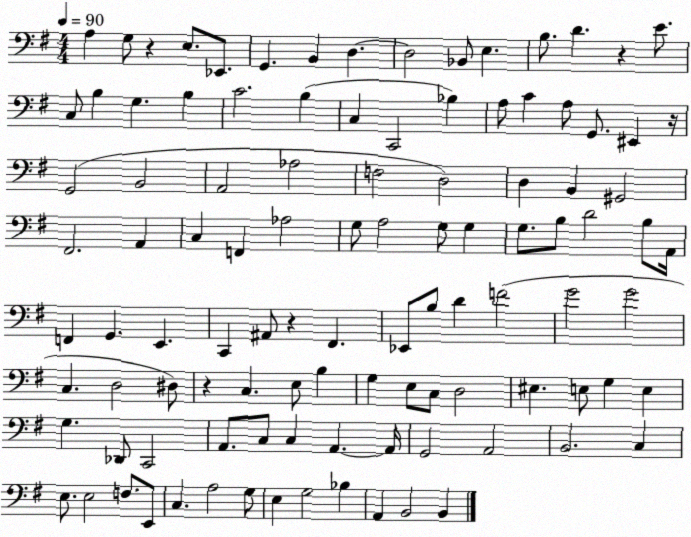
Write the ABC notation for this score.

X:1
T:
M:4/4
L:1/8
Q:1/4=90
K:G clef=bass
A,2 G, z2 E,3/2 _E,,3/2 | G,,3 B,,2 D,3- | D,4 _B,, E,3 | B,3/2 D3 z2 E3/2 |
C, B,2 G,3 B,2 | C6 (B,2 | C,2 C,,4 _B,2) | A, C2 A, G,,3/2 ^E,,2 z/2 |
(G,,4 B,,4 | A,,4 _A,4 | =F,4 D,4) | D,2 B,,2 ^G,,4 |
F,,6 A,,2 | C,2 =F,,2 _A,4 | G, A,4 G, G,2 | G,3/2 B, D4 B, A,,/2 |
=F,,2 G,,3 E,,3 | C,,2 ^A,, z2 F,,3 | _E,, B, D2 (=F4 | G4 G4 |
C,3 D,4 ^D,) | z2 C,3 E, B,2 | G,2 E, C, D,4 | ^E,3 =E, G,2 =E,2 |
G,3 _D,, C,,4 | A,,3/2 C, C,2 A,,3- A,,/2 | G,,4 A,,4 | B,,6 C,2 |
E,3/2 E,4 =F,3/2 E,, | C,3 A,4 G, | E,2 G,4 _B,2 | A,,2 B,,4 B,,2 |]